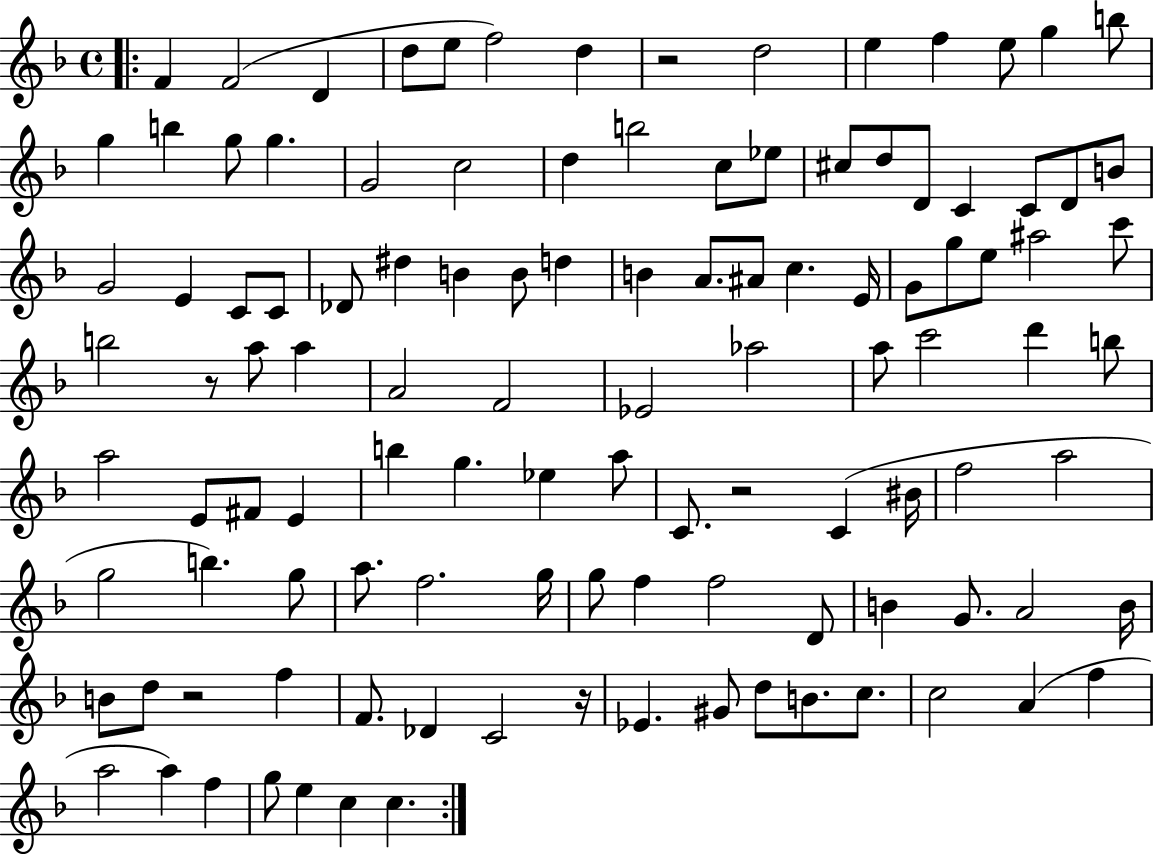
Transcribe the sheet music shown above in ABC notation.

X:1
T:
M:C
L:1/8
K:F
|: F2 (F4 D2 | d e f4) d2 | z4 d4 | e2 f2 e g2 =b |
g2 =b2 g g3 | G4 c4 | d2 =b4 c _e | ^c d D =C2 =C D =B |
G4 E2 C C | _D ^d2 =B2 =B =d2 | =B2 A3/2 ^A c3 E/2 | G g e ^a4 c' |
=b4 z a a2 | A4 F4 | _E4 _a4 | a c'4 d'2 =b |
a4 E ^F E2 | =b2 g3 _e2 a | C3/2 z4 (C2 ^B/2 | f4 a4 |
g4 =b3) g | a3/2 f6 g/2 | g f2 f4 D | =B2 G3/2 A4 =B/2 |
=B d z4 f2 | F3/2 _D2 C4 z/2 | _E3 ^G d =B3/2 c3/2 | c4 (A2 f2 |
a4 a2) f2 | g e2 c2 c3 :|